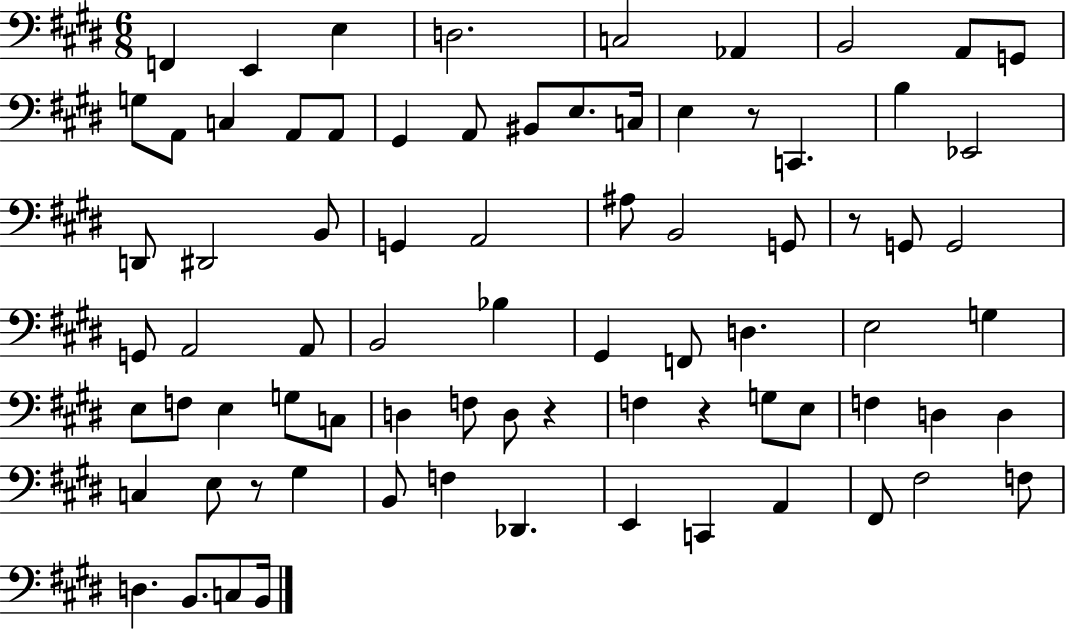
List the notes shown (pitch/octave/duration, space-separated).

F2/q E2/q E3/q D3/h. C3/h Ab2/q B2/h A2/e G2/e G3/e A2/e C3/q A2/e A2/e G#2/q A2/e B#2/e E3/e. C3/s E3/q R/e C2/q. B3/q Eb2/h D2/e D#2/h B2/e G2/q A2/h A#3/e B2/h G2/e R/e G2/e G2/h G2/e A2/h A2/e B2/h Bb3/q G#2/q F2/e D3/q. E3/h G3/q E3/e F3/e E3/q G3/e C3/e D3/q F3/e D3/e R/q F3/q R/q G3/e E3/e F3/q D3/q D3/q C3/q E3/e R/e G#3/q B2/e F3/q Db2/q. E2/q C2/q A2/q F#2/e F#3/h F3/e D3/q. B2/e. C3/e B2/s